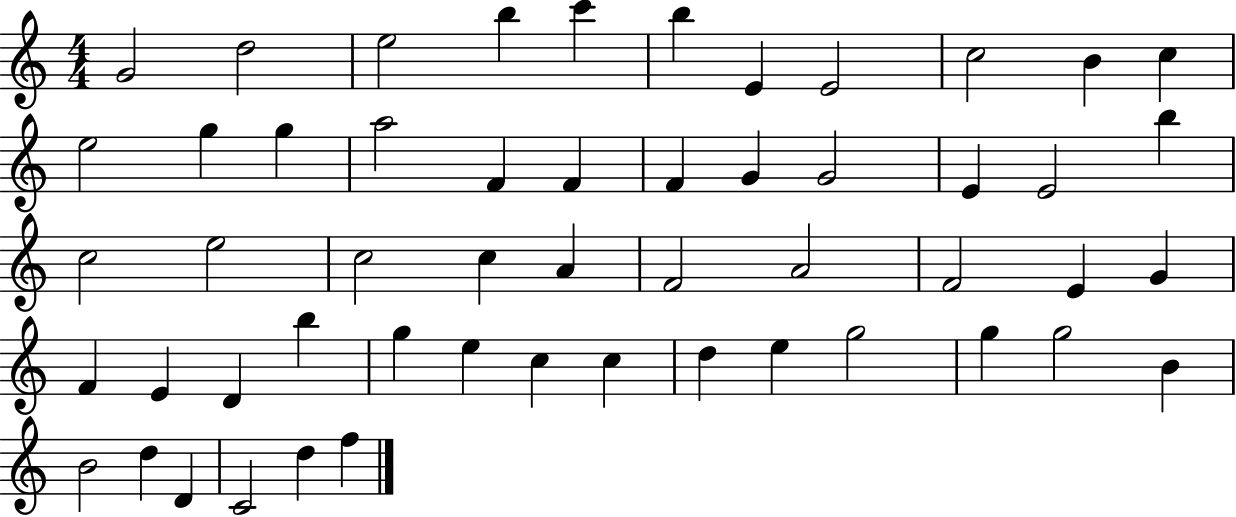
{
  \clef treble
  \numericTimeSignature
  \time 4/4
  \key c \major
  g'2 d''2 | e''2 b''4 c'''4 | b''4 e'4 e'2 | c''2 b'4 c''4 | \break e''2 g''4 g''4 | a''2 f'4 f'4 | f'4 g'4 g'2 | e'4 e'2 b''4 | \break c''2 e''2 | c''2 c''4 a'4 | f'2 a'2 | f'2 e'4 g'4 | \break f'4 e'4 d'4 b''4 | g''4 e''4 c''4 c''4 | d''4 e''4 g''2 | g''4 g''2 b'4 | \break b'2 d''4 d'4 | c'2 d''4 f''4 | \bar "|."
}